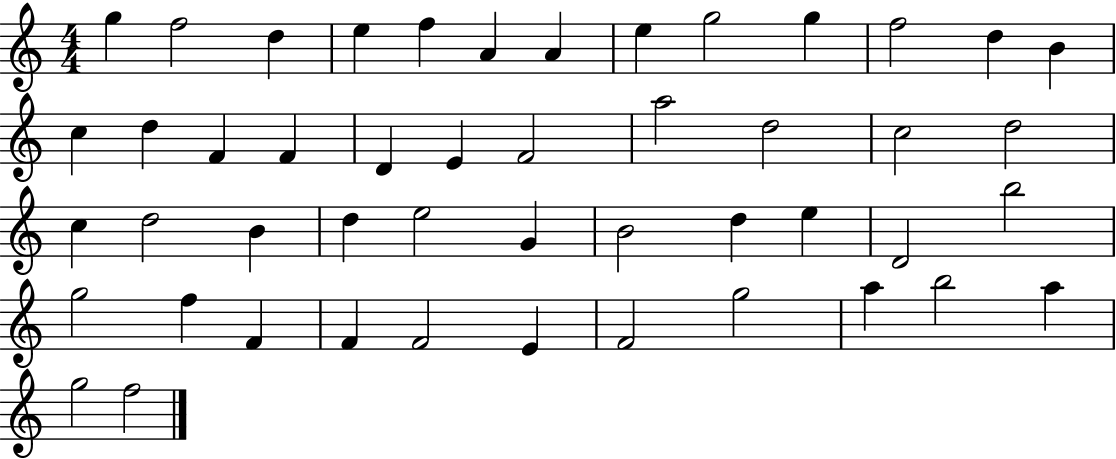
{
  \clef treble
  \numericTimeSignature
  \time 4/4
  \key c \major
  g''4 f''2 d''4 | e''4 f''4 a'4 a'4 | e''4 g''2 g''4 | f''2 d''4 b'4 | \break c''4 d''4 f'4 f'4 | d'4 e'4 f'2 | a''2 d''2 | c''2 d''2 | \break c''4 d''2 b'4 | d''4 e''2 g'4 | b'2 d''4 e''4 | d'2 b''2 | \break g''2 f''4 f'4 | f'4 f'2 e'4 | f'2 g''2 | a''4 b''2 a''4 | \break g''2 f''2 | \bar "|."
}